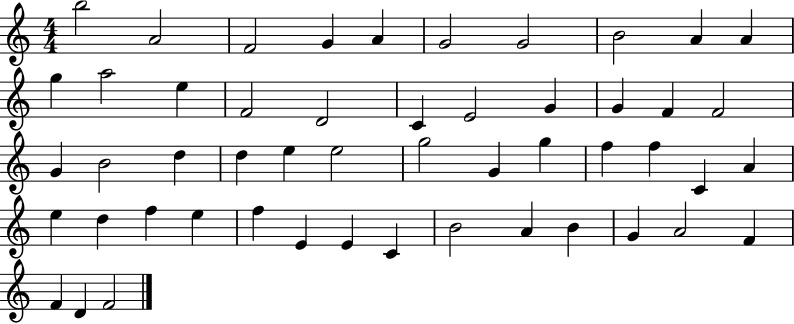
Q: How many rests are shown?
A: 0